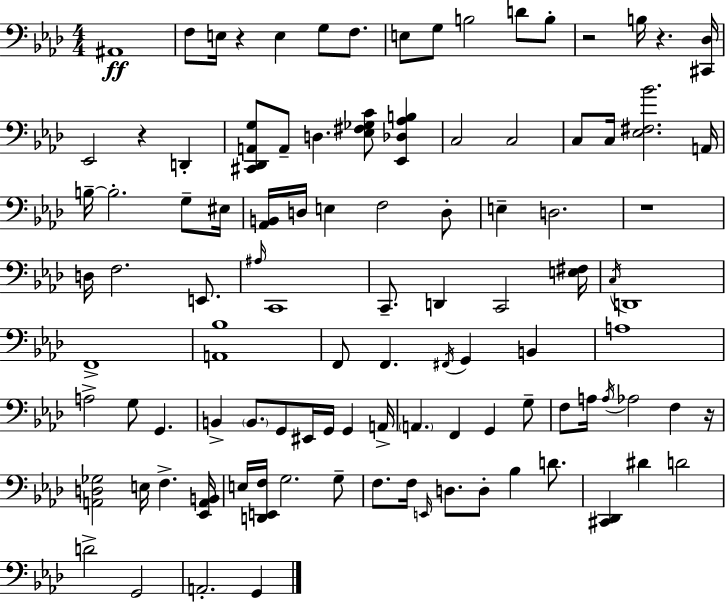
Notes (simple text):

A#2/w F3/e E3/s R/q E3/q G3/e F3/e. E3/e G3/e B3/h D4/e B3/e R/h B3/s R/q. [C#2,Db3]/s Eb2/h R/q D2/q [C#2,Db2,A2,G3]/e A2/e D3/q. [Eb3,F#3,Gb3,C4]/e [Eb2,Db3,Ab3,B3]/q C3/h C3/h C3/e C3/s [Eb3,F#3,Bb4]/h. A2/s B3/s B3/h. G3/e E#3/s [Ab2,B2]/s D3/s E3/q F3/h D3/e E3/q D3/h. R/w D3/s F3/h. E2/e. {A#3/s} C2/w C2/e. D2/q C2/h [E3,F#3]/s {C3/s} D2/w F2/w [A2,Bb3]/w F2/e F2/q. {F#2/s} G2/q B2/q A3/w A3/h G3/e G2/q. B2/q B2/e. G2/e E#2/s G2/s G2/q A2/s A2/q. F2/q G2/q G3/e F3/e A3/s {A3/s} Ab3/h F3/q R/s [A2,D3,Gb3]/h E3/s F3/q. [Eb2,A2,B2]/s E3/s [D2,E2,F3]/s G3/h. G3/e F3/e. F3/s {E2/s} D3/e. D3/e Bb3/q D4/e. [C#2,Db2]/q D#4/q D4/h D4/h G2/h A2/h. G2/q